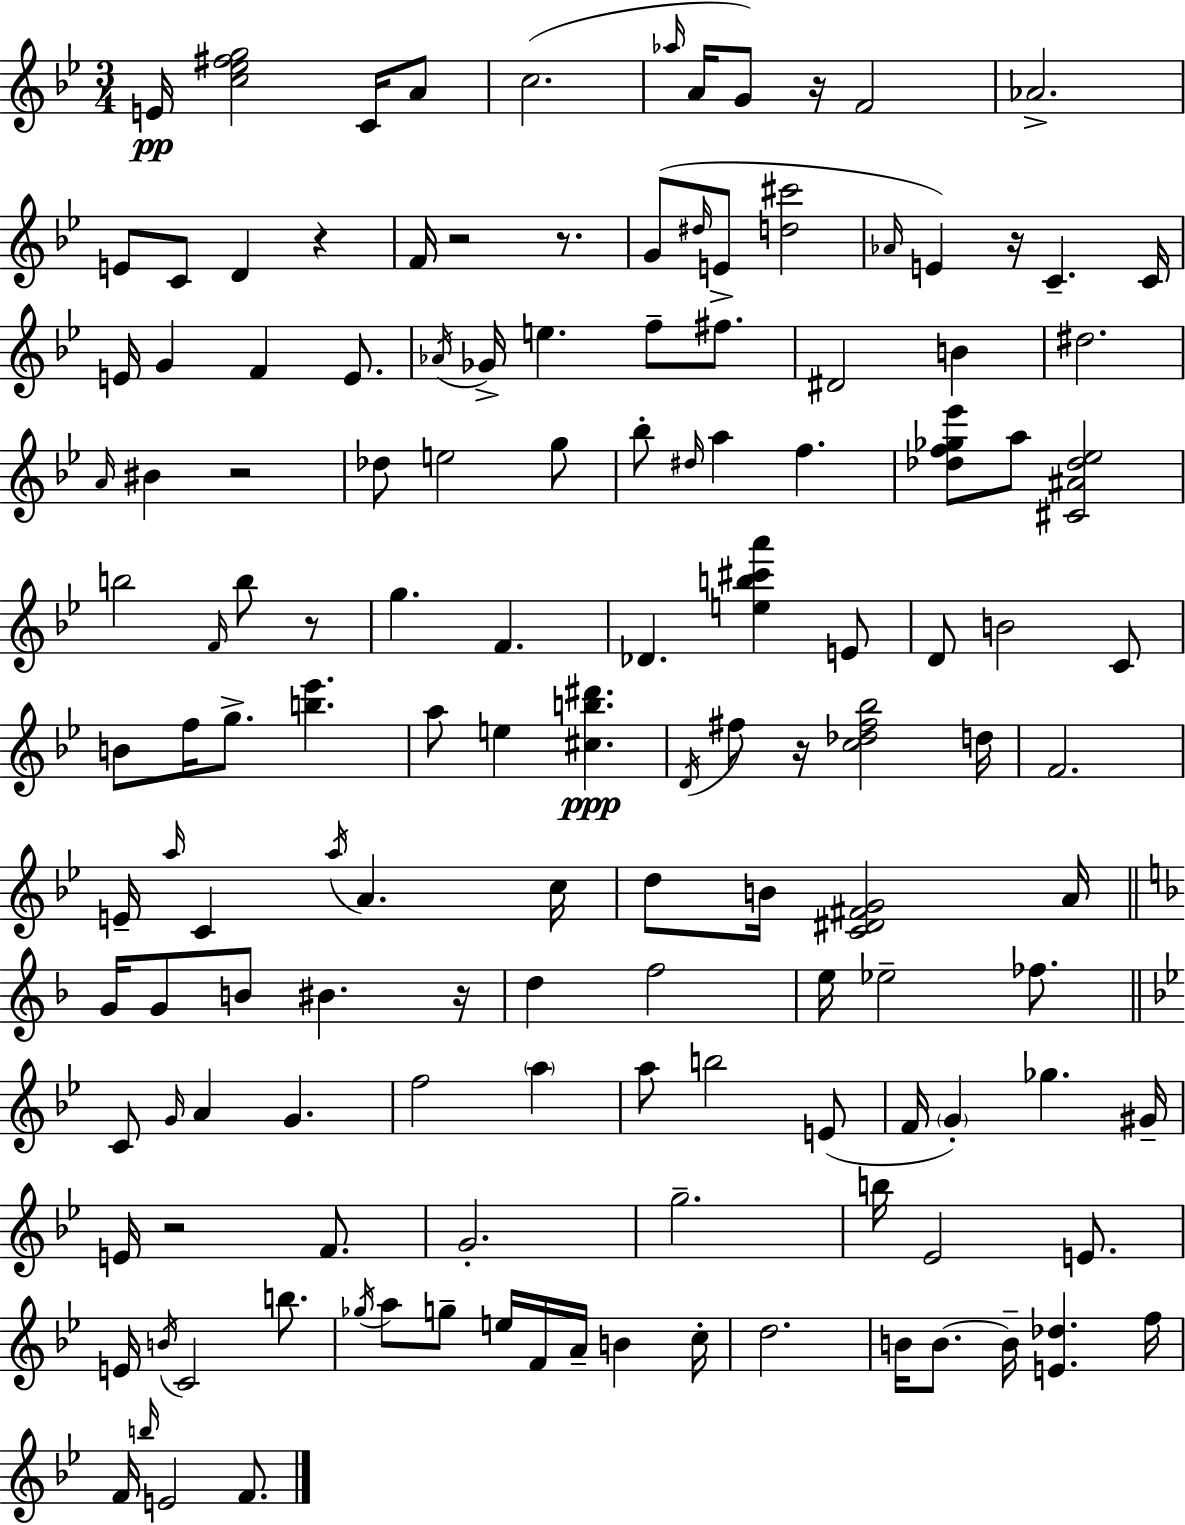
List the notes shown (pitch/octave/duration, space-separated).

E4/s [C5,Eb5,F#5,G5]/h C4/s A4/e C5/h. {Ab5/s} A4/s G4/e R/s F4/h Ab4/h. E4/e C4/e D4/q R/q F4/s R/h R/e. G4/e {D#5/s} E4/e [D5,C#6]/h {Ab4/s} E4/q R/s C4/q. C4/s E4/s G4/q F4/q E4/e. {Ab4/s} Gb4/s E5/q. F5/e F#5/e. D#4/h B4/q D#5/h. {A4/s} B#4/q R/h Db5/e E5/h G5/e Bb5/e {D#5/s} A5/q F5/q. [Db5,F5,Gb5,Eb6]/e A5/e [C#4,A#4,Db5,Eb5]/h B5/h {F4/s} B5/e R/e G5/q. F4/q. Db4/q. [E5,B5,C#6,A6]/q E4/e D4/e B4/h C4/e B4/e F5/s G5/e. [B5,Eb6]/q. A5/e E5/q [C#5,B5,D#6]/q. {D4/s} F#5/e R/s [C5,Db5,F#5,Bb5]/h D5/s F4/h. E4/s {A5/s} C4/q {A5/s} A4/q. C5/s D5/e B4/s [C4,D#4,F#4,G4]/h A4/s G4/s G4/e B4/e B#4/q. R/s D5/q F5/h E5/s Eb5/h Fb5/e. C4/e {G4/s} A4/q G4/q. F5/h A5/q A5/e B5/h E4/e F4/s G4/q Gb5/q. G#4/s E4/s R/h F4/e. G4/h. G5/h. B5/s Eb4/h E4/e. E4/s {B4/s} C4/h B5/e. {Gb5/s} A5/e G5/e E5/s F4/s A4/s B4/q C5/s D5/h. B4/s B4/e. B4/s [E4,Db5]/q. F5/s F4/s {B5/s} E4/h F4/e.